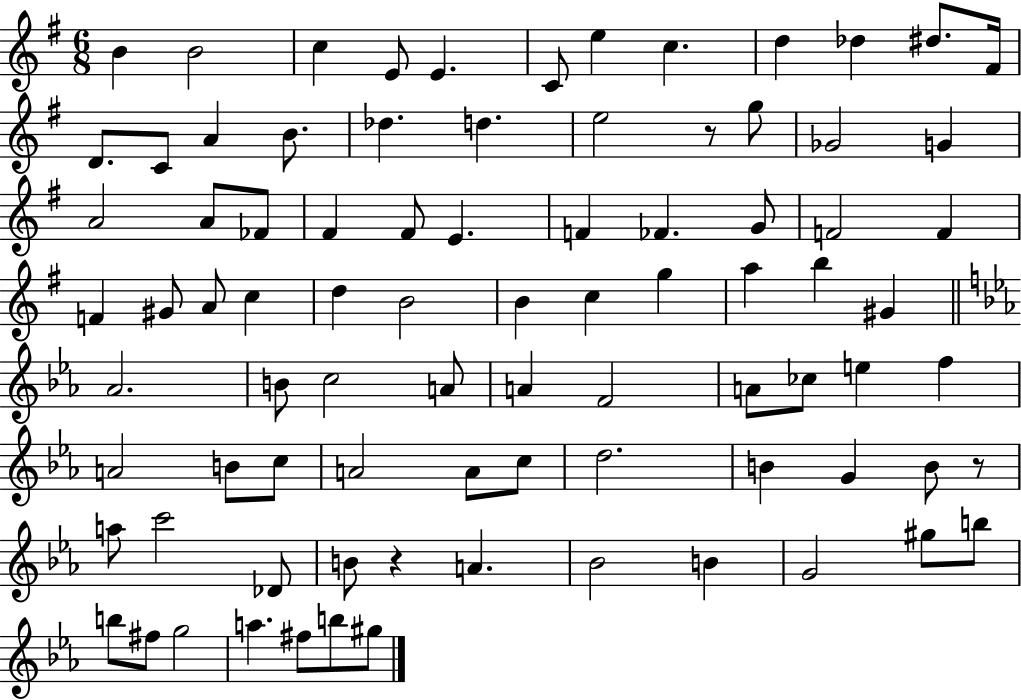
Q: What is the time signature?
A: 6/8